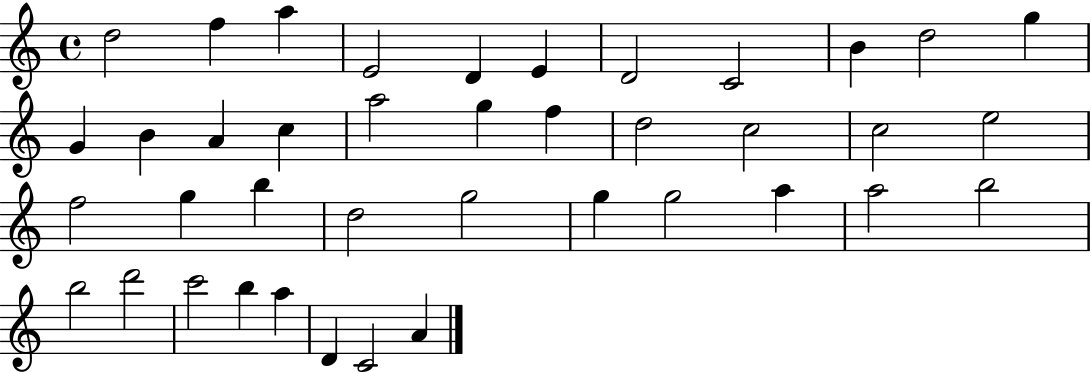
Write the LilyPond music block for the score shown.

{
  \clef treble
  \time 4/4
  \defaultTimeSignature
  \key c \major
  d''2 f''4 a''4 | e'2 d'4 e'4 | d'2 c'2 | b'4 d''2 g''4 | \break g'4 b'4 a'4 c''4 | a''2 g''4 f''4 | d''2 c''2 | c''2 e''2 | \break f''2 g''4 b''4 | d''2 g''2 | g''4 g''2 a''4 | a''2 b''2 | \break b''2 d'''2 | c'''2 b''4 a''4 | d'4 c'2 a'4 | \bar "|."
}